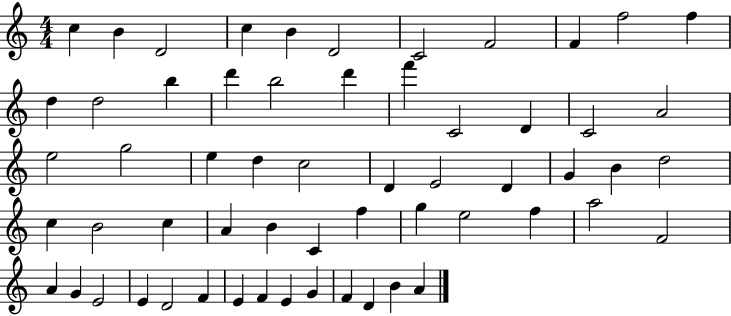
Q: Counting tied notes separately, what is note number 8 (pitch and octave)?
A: F4